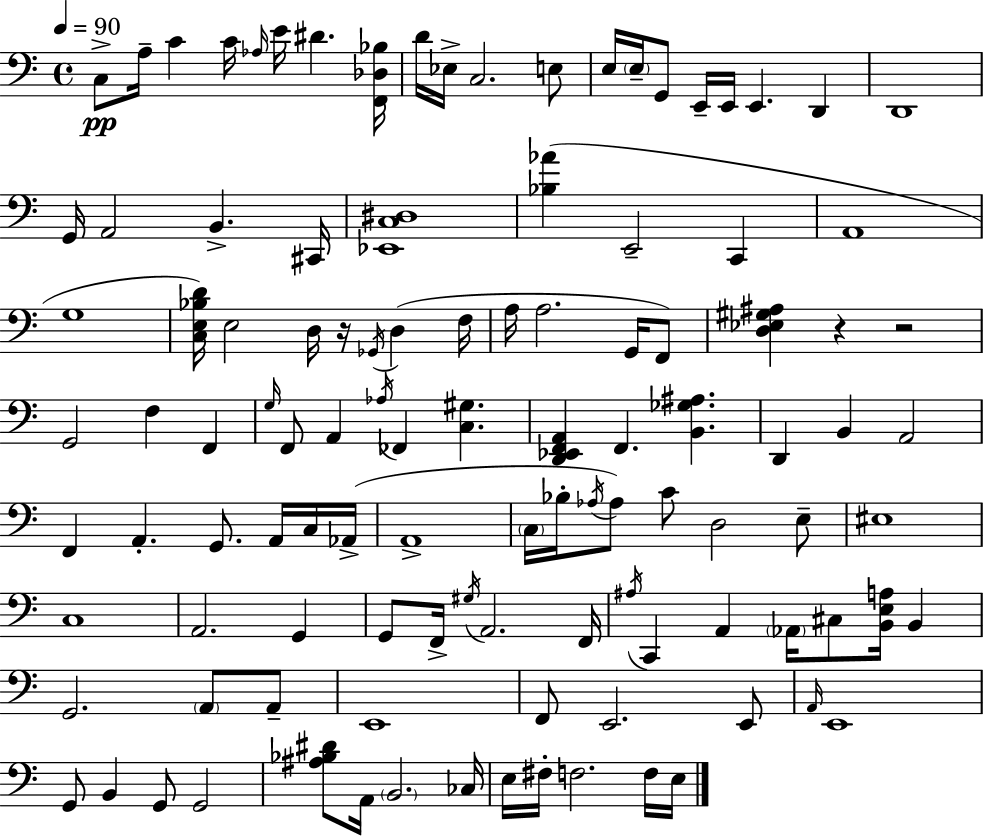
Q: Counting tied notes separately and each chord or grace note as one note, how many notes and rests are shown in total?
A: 111